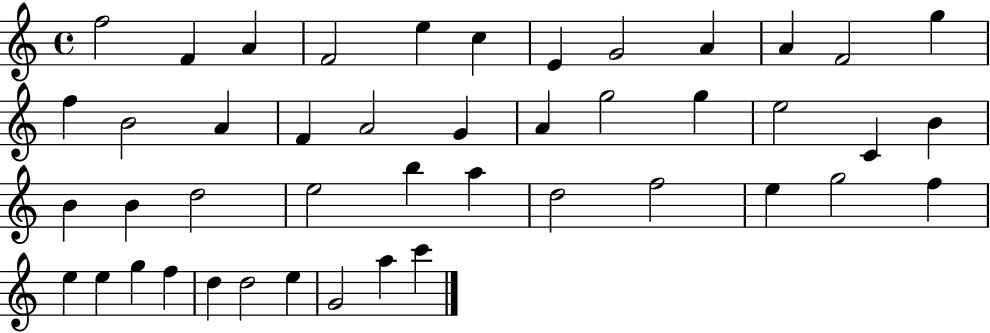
F5/h F4/q A4/q F4/h E5/q C5/q E4/q G4/h A4/q A4/q F4/h G5/q F5/q B4/h A4/q F4/q A4/h G4/q A4/q G5/h G5/q E5/h C4/q B4/q B4/q B4/q D5/h E5/h B5/q A5/q D5/h F5/h E5/q G5/h F5/q E5/q E5/q G5/q F5/q D5/q D5/h E5/q G4/h A5/q C6/q